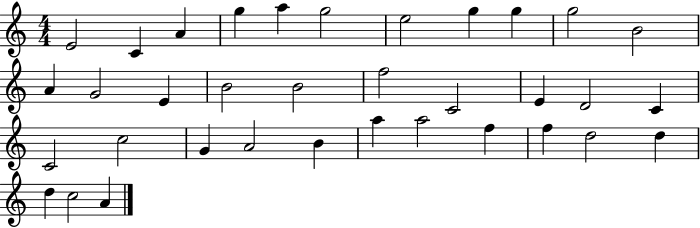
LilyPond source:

{
  \clef treble
  \numericTimeSignature
  \time 4/4
  \key c \major
  e'2 c'4 a'4 | g''4 a''4 g''2 | e''2 g''4 g''4 | g''2 b'2 | \break a'4 g'2 e'4 | b'2 b'2 | f''2 c'2 | e'4 d'2 c'4 | \break c'2 c''2 | g'4 a'2 b'4 | a''4 a''2 f''4 | f''4 d''2 d''4 | \break d''4 c''2 a'4 | \bar "|."
}